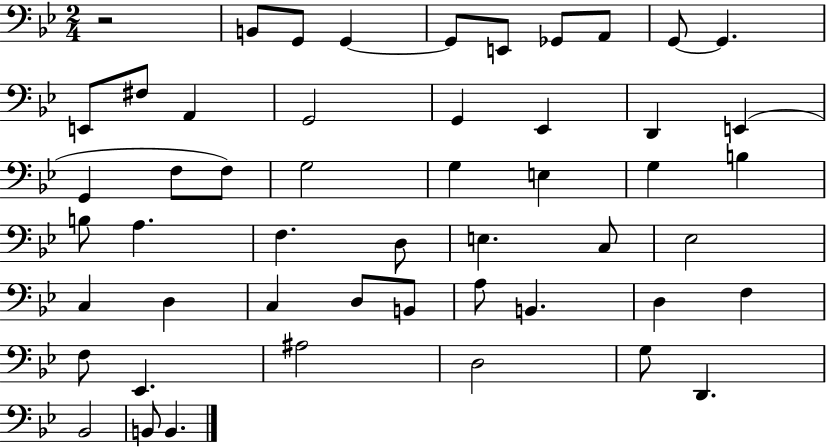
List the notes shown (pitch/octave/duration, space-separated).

R/h B2/e G2/e G2/q G2/e E2/e Gb2/e A2/e G2/e G2/q. E2/e F#3/e A2/q G2/h G2/q Eb2/q D2/q E2/q G2/q F3/e F3/e G3/h G3/q E3/q G3/q B3/q B3/e A3/q. F3/q. D3/e E3/q. C3/e Eb3/h C3/q D3/q C3/q D3/e B2/e A3/e B2/q. D3/q F3/q F3/e Eb2/q. A#3/h D3/h G3/e D2/q. Bb2/h B2/e B2/q.